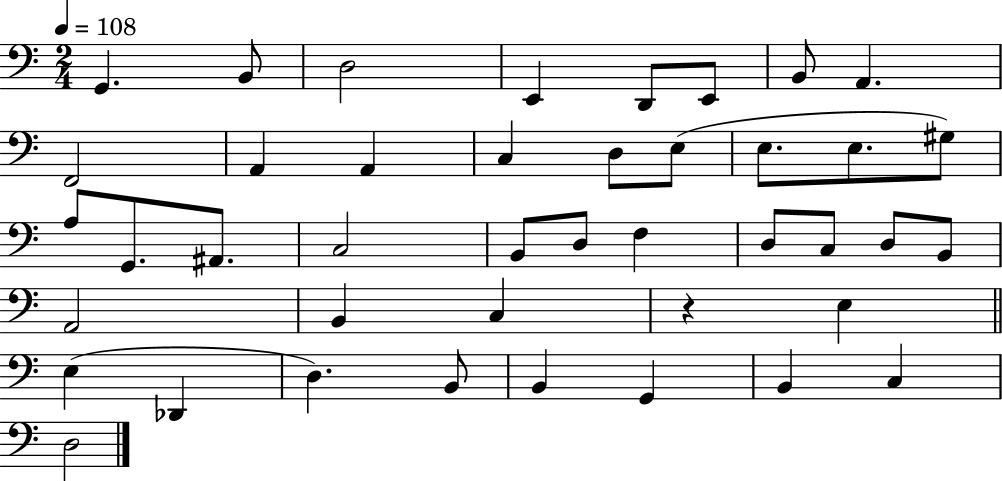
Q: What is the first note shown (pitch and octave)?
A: G2